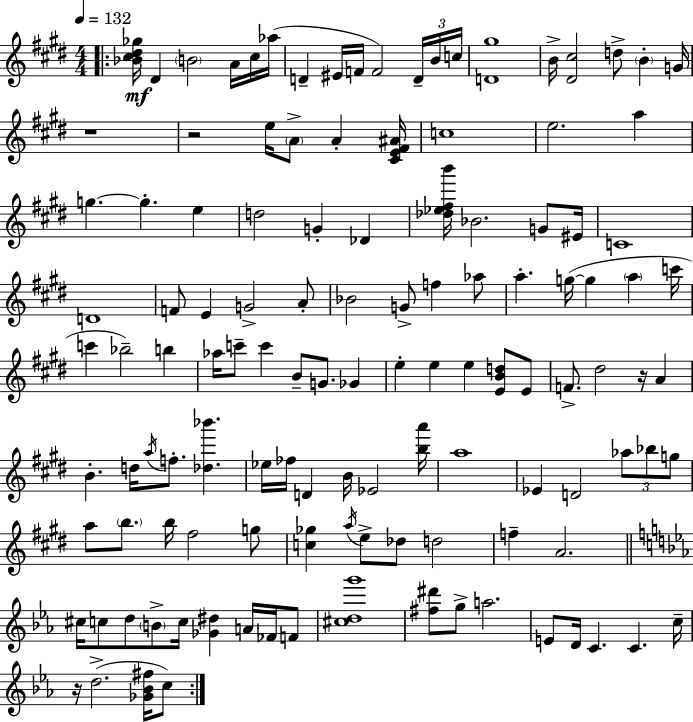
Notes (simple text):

[Bb4,C#5,D#5,Gb5]/s D#4/q B4/h A4/s C#5/s Ab5/s D4/q E#4/s F4/s F4/h 3(D4/s B4/s C5/s) [D4,G#5]/w B4/s [D#4,C#5]/h D5/e B4/q G4/s R/w R/h E5/s A4/e A4/q [C#4,E4,F#4,A#4]/s C5/w E5/h. A5/q G5/q. G5/q. E5/q D5/h G4/q Db4/q [Db5,Eb5,F#5,B6]/s Bb4/h. G4/e E#4/s C4/w D4/w F4/e E4/q G4/h A4/e Bb4/h G4/e F5/q Ab5/e A5/q. G5/s G5/q A5/q C6/s C6/q Bb5/h B5/q Ab5/s C6/e C6/q B4/e G4/e. Gb4/q E5/q E5/q E5/q [E4,B4,D5]/e E4/e F4/e. D#5/h R/s A4/q B4/q. D5/s {A5/s} F5/e. [Db5,Bb6]/q. Eb5/s Fb5/s D4/q B4/s Eb4/h [B5,A6]/s A5/w Eb4/q D4/h 3(Ab5/e Bb5/e G5/e) A5/e B5/e. B5/s F#5/h G5/e [C5,Gb5]/q {A5/s} E5/e Db5/e D5/h F5/q A4/h. C#5/s C5/e D5/e B4/e C5/s [Gb4,D#5]/q A4/s Fb4/s F4/e [C#5,D5,G6]/w [F#5,D#6]/e G5/e A5/h. E4/e D4/s C4/q. C4/q. C5/s R/s D5/h. [Gb4,Bb4,F#5]/s C5/e